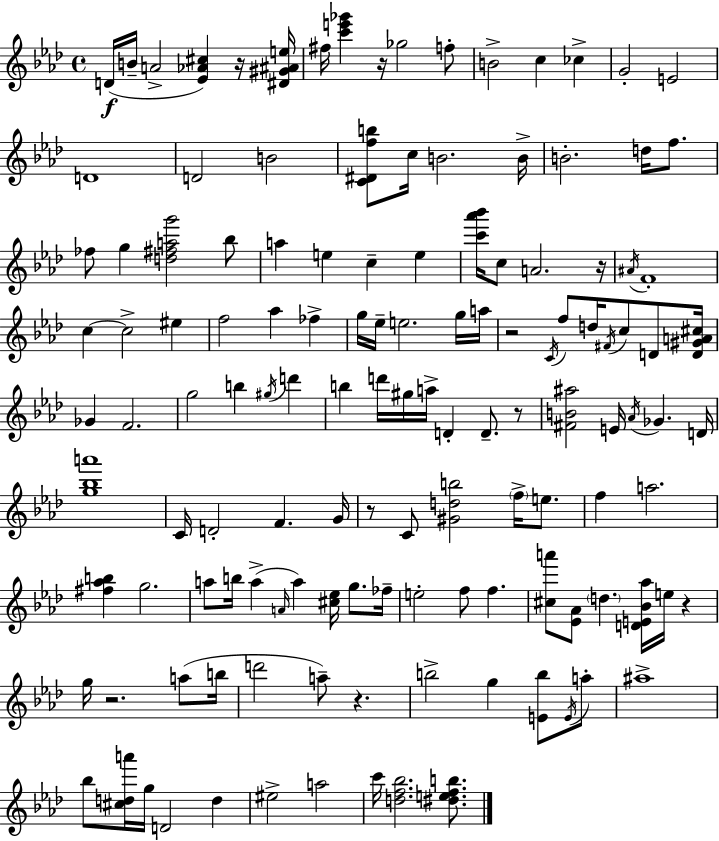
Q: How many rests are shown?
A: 9